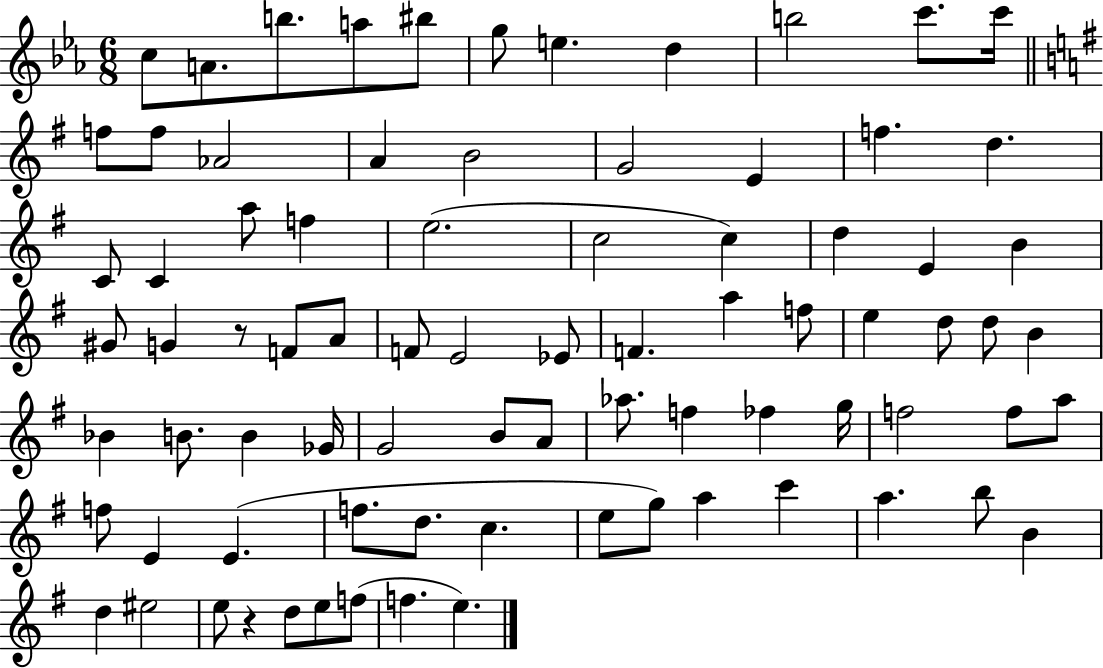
{
  \clef treble
  \numericTimeSignature
  \time 6/8
  \key ees \major
  c''8 a'8. b''8. a''8 bis''8 | g''8 e''4. d''4 | b''2 c'''8. c'''16 | \bar "||" \break \key g \major f''8 f''8 aes'2 | a'4 b'2 | g'2 e'4 | f''4. d''4. | \break c'8 c'4 a''8 f''4 | e''2.( | c''2 c''4) | d''4 e'4 b'4 | \break gis'8 g'4 r8 f'8 a'8 | f'8 e'2 ees'8 | f'4. a''4 f''8 | e''4 d''8 d''8 b'4 | \break bes'4 b'8. b'4 ges'16 | g'2 b'8 a'8 | aes''8. f''4 fes''4 g''16 | f''2 f''8 a''8 | \break f''8 e'4 e'4.( | f''8. d''8. c''4. | e''8 g''8) a''4 c'''4 | a''4. b''8 b'4 | \break d''4 eis''2 | e''8 r4 d''8 e''8 f''8( | f''4. e''4.) | \bar "|."
}